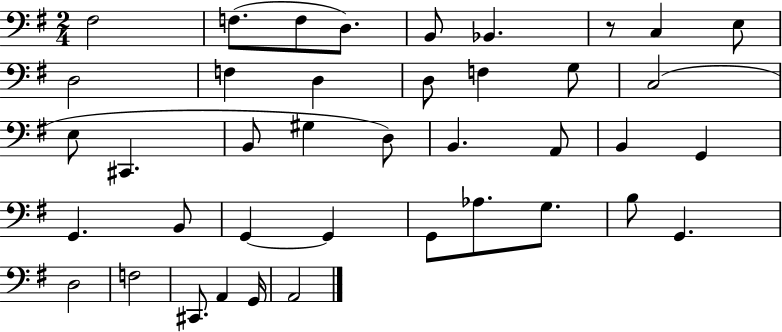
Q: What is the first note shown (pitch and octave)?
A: F#3